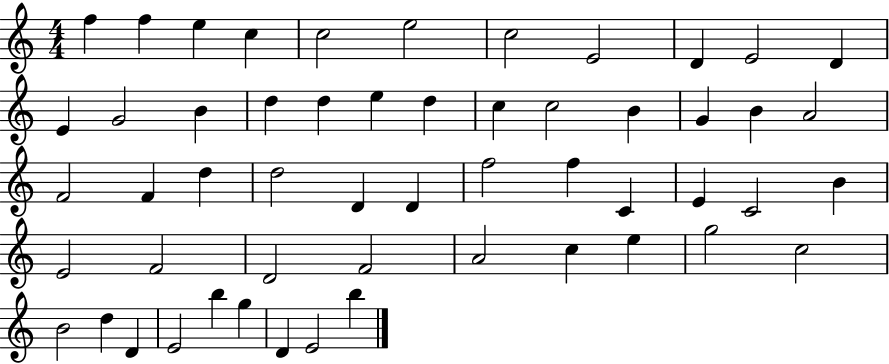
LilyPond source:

{
  \clef treble
  \numericTimeSignature
  \time 4/4
  \key c \major
  f''4 f''4 e''4 c''4 | c''2 e''2 | c''2 e'2 | d'4 e'2 d'4 | \break e'4 g'2 b'4 | d''4 d''4 e''4 d''4 | c''4 c''2 b'4 | g'4 b'4 a'2 | \break f'2 f'4 d''4 | d''2 d'4 d'4 | f''2 f''4 c'4 | e'4 c'2 b'4 | \break e'2 f'2 | d'2 f'2 | a'2 c''4 e''4 | g''2 c''2 | \break b'2 d''4 d'4 | e'2 b''4 g''4 | d'4 e'2 b''4 | \bar "|."
}